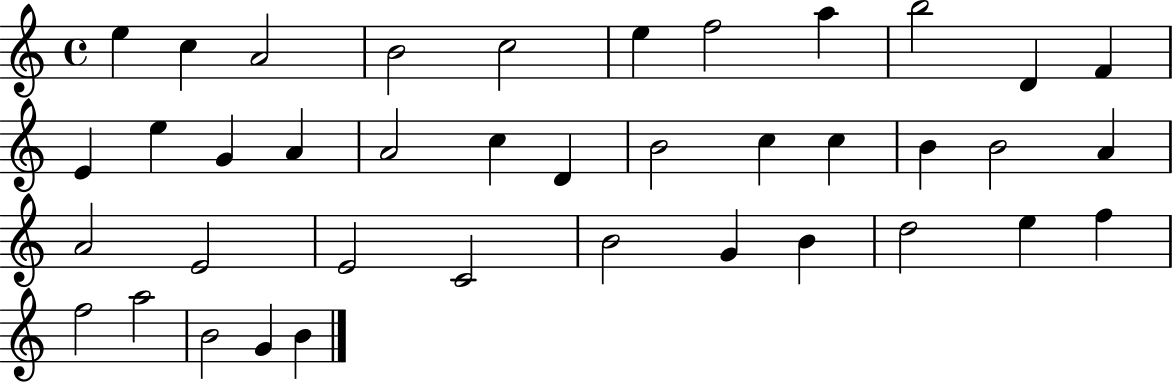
{
  \clef treble
  \time 4/4
  \defaultTimeSignature
  \key c \major
  e''4 c''4 a'2 | b'2 c''2 | e''4 f''2 a''4 | b''2 d'4 f'4 | \break e'4 e''4 g'4 a'4 | a'2 c''4 d'4 | b'2 c''4 c''4 | b'4 b'2 a'4 | \break a'2 e'2 | e'2 c'2 | b'2 g'4 b'4 | d''2 e''4 f''4 | \break f''2 a''2 | b'2 g'4 b'4 | \bar "|."
}